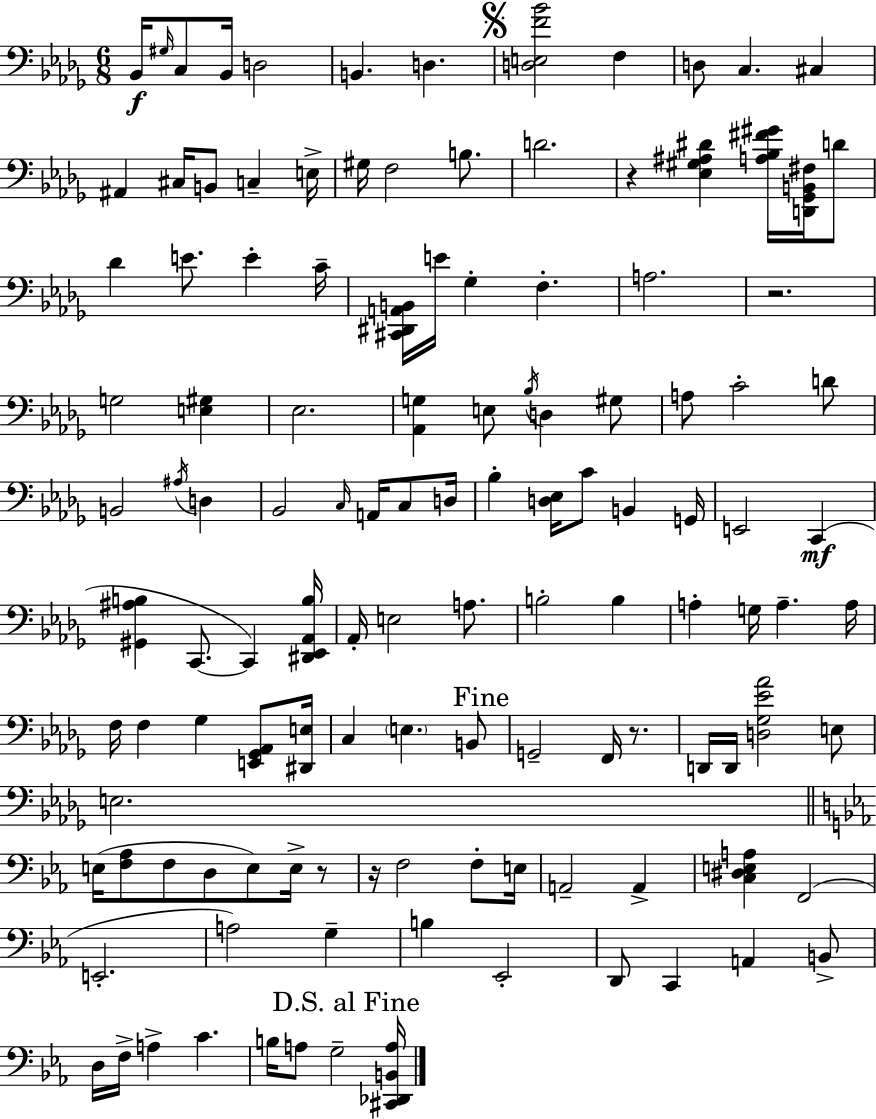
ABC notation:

X:1
T:
M:6/8
L:1/8
K:Bbm clef=bass
!f!B,,/2 {^G,/2} C, B,,/2 =D,4 | =B,,3 =D,3 !segno!| [=D,=E,FB]4 F,2 | =D, C,3 ^C,2 |
^A,,2 ^C,/2 =B,, !tenuto!=C,2 !accent!=E,/2 | ^G,/2 F,4 =B,3/2 | =D6 | z2 [E,^G,^A,^D]2 [=A,B,^F^G]/2 [=D,,_G,,=B,,^F,]/2 =D |
D2 =E3/2 .=E2 !tenuto!C/2 | [^C,,^D,,=A,,=B,,]/2 =E/2 .G,2 .F,3 | =A,6 | z6 |
=G,4 [=E,^G,]2 | E,6 | [A,,=G,]2 =E, {/B,/2} =D,2 ^G, | =A, .C4 =D |
=B,,4 {/^A,/2} =D,2 | B,,4 {C,/2} =A,,/2 C, =D,/2 | .B,2 [=D,E,]/2 C =B,,2 =G,,/2 | =E,,4 (!mf!C,,2 |
[^G,,^A,=B,]2 C,,3/2- C,,2) [^D,,E,,_A,,=B,]/2 | .A,,/2 =E,4 =A,3/2 | .=B,4 =B,2 | .=A,2 =G,/2 !tenuto!=A,3 =A,/2 |
F,/2 F,2 G,2 [=E,,G,,A,,] [^D,,=E,]/2 | C,2 =E,3 =B,, "^Fine"| !tenuto!=G,,4 F,,/2 z3/2 | =D,,/2 =D,,/2 [=D,G,EA]4 =E, |
=E,6 ||
K:Cm clef=bass
(=E,/2 [F,A,] F, D, =E,) !accent!=E,/2 z | z/2 F,4 .F, =E,/2 | !tenuto!=A,,4 !accent!=A,,2 | [C,^D,=E,=A,]2 (F,,4 |
.=E,,6 | =A,4) !tenuto!G,2 | =B,2 .E,,4 | D,, C,,2 =A,,2 !accent!=B,, |
D,/2 !accent!F,/2 !accent!=A,2 C3 | =B,/2 =A, !tenuto!G,4 [^C,,_D,,=B,,=A,]/2 "^D.S. al Fine"|]